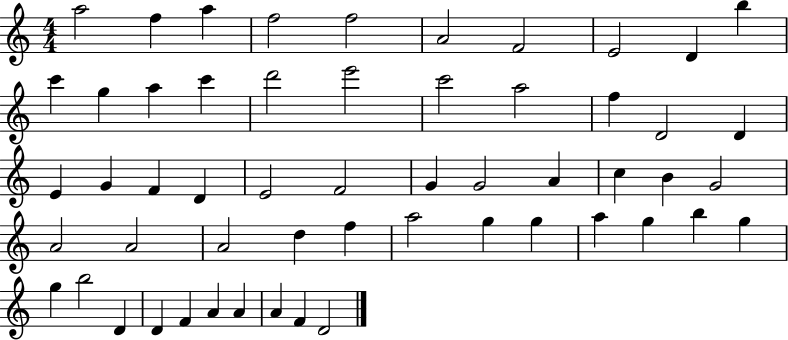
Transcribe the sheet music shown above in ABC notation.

X:1
T:
M:4/4
L:1/8
K:C
a4 f2 a2 | f4 f4 | A4 F4 | E4 D2 b2 |
c'2 g2 a2 c'2 | d'4 e'4 | c'4 a4 | f2 D4 D2 |
E2 G2 F2 D2 | E4 F4 | G2 G4 A2 | c2 B2 G4 |
A4 A4 | A4 d2 f2 | a4 g2 g2 | a2 g2 b2 g2 |
g2 b4 D2 | D2 F2 A2 A2 | A2 F2 D4 |]